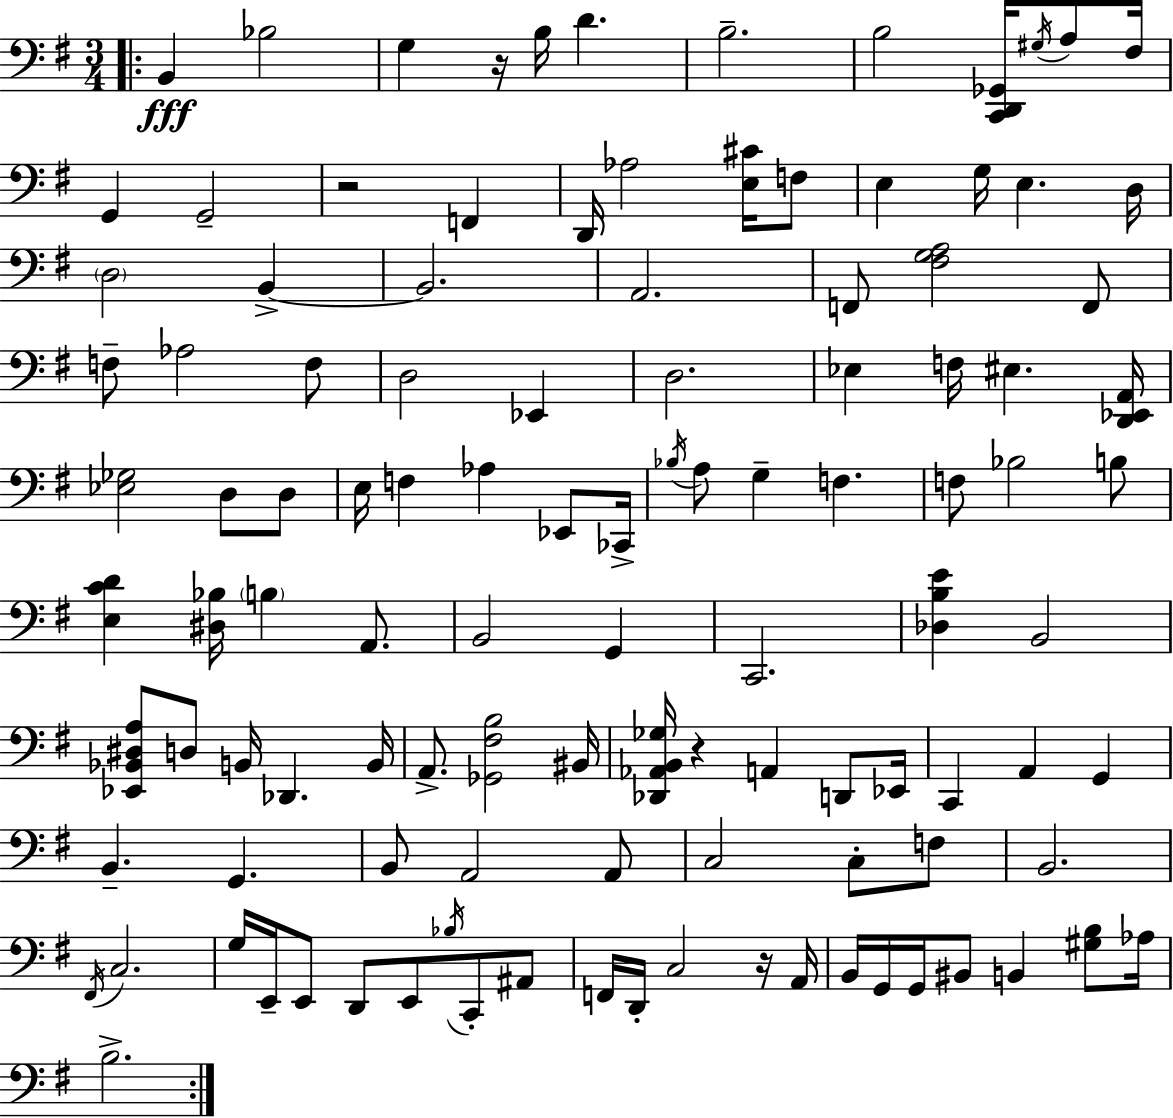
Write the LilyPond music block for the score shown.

{
  \clef bass
  \numericTimeSignature
  \time 3/4
  \key g \major
  \repeat volta 2 { \bar ".|:" b,4\fff bes2 | g4 r16 b16 d'4. | b2.-- | b2 <c, d, ges,>16 \acciaccatura { gis16 } a8 fis16 | \break g,4 g,2-- | r2 f,4 | d,16 aes2 <e cis'>16 f8 | e4 g16 e4. d16 | \break \parenthesize d2 b,4->~ | b,2. | a,2. | f,8 <fis g a>2 f,8 | \break f8-- aes2 f8 | d2 ees,4 | d2. | ees4 f16 eis4. <d, ees, a,>16 | \break <ees ges>2 d8 d8 | e16 f4 aes4 ees,8 ces,16-> | \acciaccatura { bes16 } a8 g4-- f4. | f8 bes2 b8 | \break <e c' d'>4 <dis bes>16 \parenthesize b4 a,8. | b,2 g,4 | c,2. | <des b e'>4 b,2 | \break <ees, bes, dis a>8 d8 b,16 des,4. b,16 | a,8.-> <ges, fis b>2 bis,16 | <des, aes, b, ges>16 r4 a,4 d,8 ees,16 | c,4 a,4 g,4 | \break b,4.-- g,4. | b,8 a,2 a,8 | c2 c8-. f8 | b,2. | \break \acciaccatura { fis,16 } c2. | g16 e,16-- e,8 d,8 e,8 \acciaccatura { bes16 } c,8-. ais,8 | f,16 d,16-. c2 r16 a,16 | b,16 g,16 g,16 bis,8 b,4 <gis b>8 aes16 | \break b2.-> | }
}